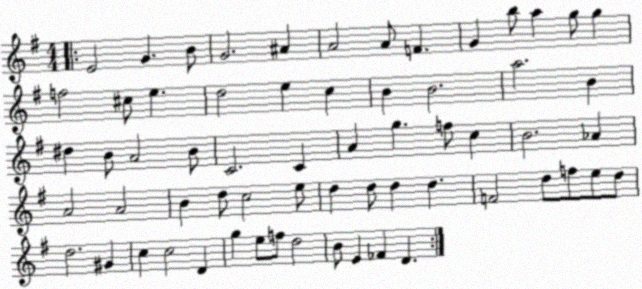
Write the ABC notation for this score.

X:1
T:
M:4/4
L:1/8
K:G
|: E4 G3 B | G6 ^A2 | A4 A =F3 | G2 b a2 g g2 |
=f4 ^c e3 | d4 e2 c2 | B2 B6 | a6 B2 |
^d2 B A4 B | C6 C2 | A2 g3 =f c2 | B6 _A2 |
A4 A4 | B2 d c4 e | d2 d d2 d3 | =F4 d =f e d |
d6 ^G2 | c2 c4 D2 | g2 e =f d4 | B E2 _F2 D3 :|